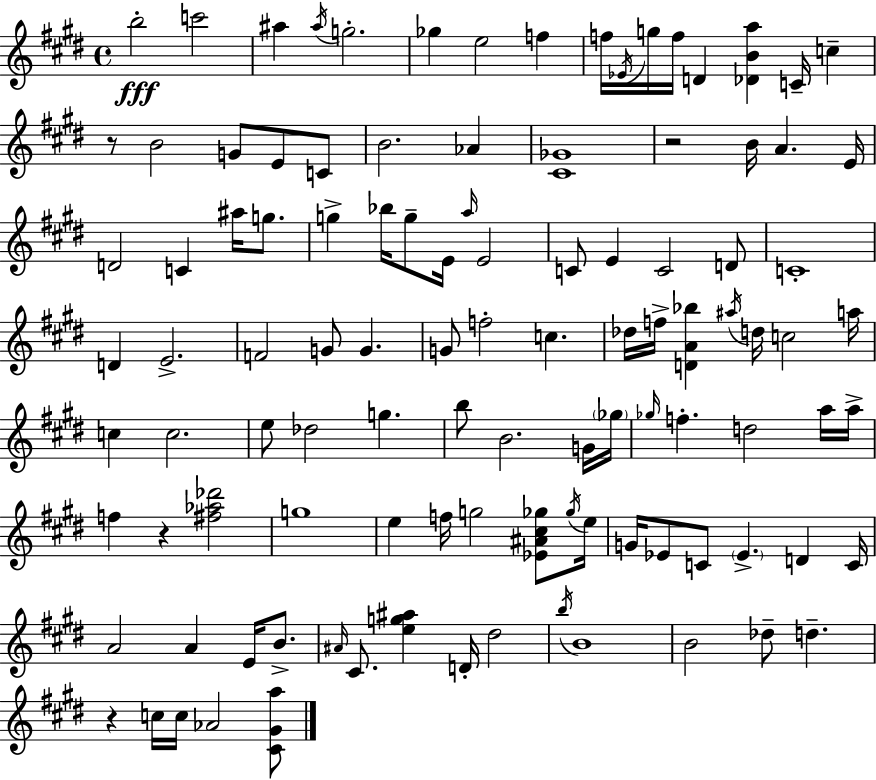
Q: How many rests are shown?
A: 4